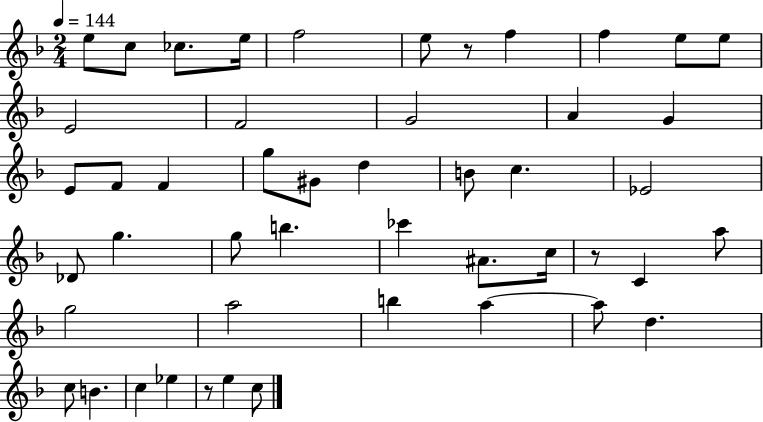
{
  \clef treble
  \numericTimeSignature
  \time 2/4
  \key f \major
  \tempo 4 = 144
  e''8 c''8 ces''8. e''16 | f''2 | e''8 r8 f''4 | f''4 e''8 e''8 | \break e'2 | f'2 | g'2 | a'4 g'4 | \break e'8 f'8 f'4 | g''8 gis'8 d''4 | b'8 c''4. | ees'2 | \break des'8 g''4. | g''8 b''4. | ces'''4 ais'8. c''16 | r8 c'4 a''8 | \break g''2 | a''2 | b''4 a''4~ | a''8 d''4. | \break c''8 b'4. | c''4 ees''4 | r8 e''4 c''8 | \bar "|."
}